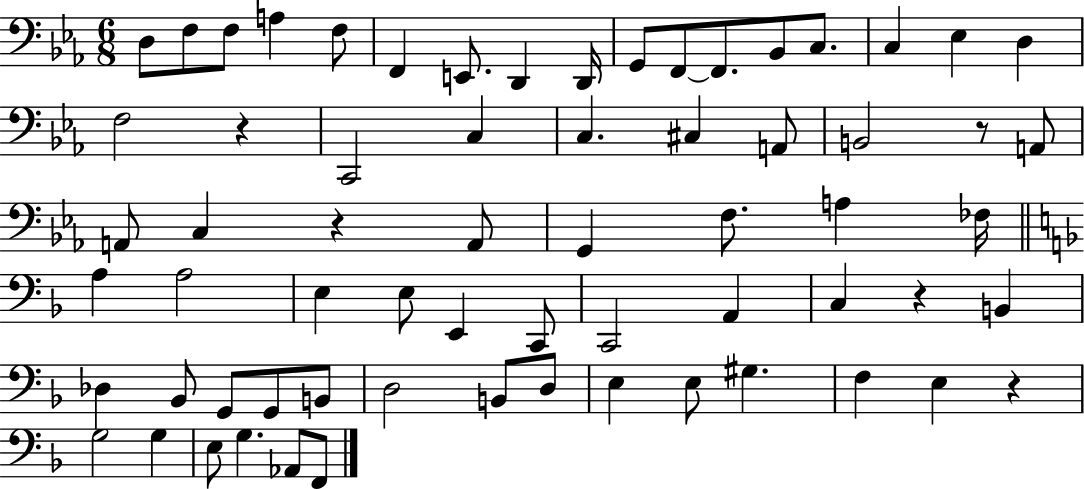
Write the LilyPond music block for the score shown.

{
  \clef bass
  \numericTimeSignature
  \time 6/8
  \key ees \major
  d8 f8 f8 a4 f8 | f,4 e,8. d,4 d,16 | g,8 f,8~ f,8. bes,8 c8. | c4 ees4 d4 | \break f2 r4 | c,2 c4 | c4. cis4 a,8 | b,2 r8 a,8 | \break a,8 c4 r4 a,8 | g,4 f8. a4 fes16 | \bar "||" \break \key d \minor a4 a2 | e4 e8 e,4 c,8 | c,2 a,4 | c4 r4 b,4 | \break des4 bes,8 g,8 g,8 b,8 | d2 b,8 d8 | e4 e8 gis4. | f4 e4 r4 | \break g2 g4 | e8 g4. aes,8 f,8 | \bar "|."
}